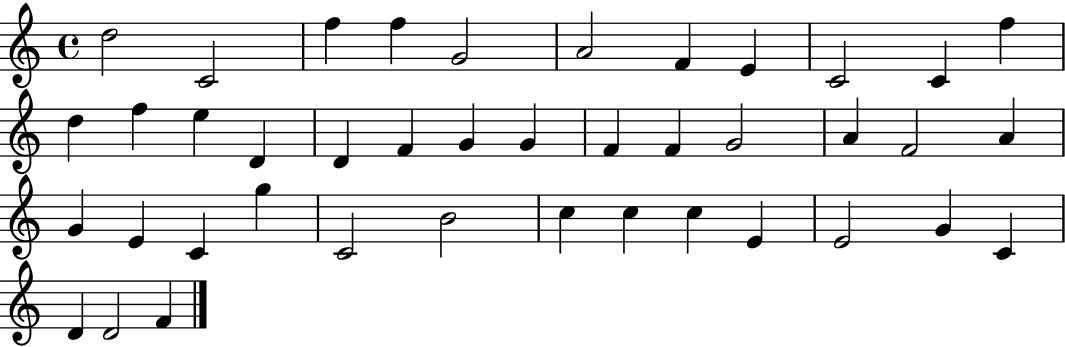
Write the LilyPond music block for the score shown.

{
  \clef treble
  \time 4/4
  \defaultTimeSignature
  \key c \major
  d''2 c'2 | f''4 f''4 g'2 | a'2 f'4 e'4 | c'2 c'4 f''4 | \break d''4 f''4 e''4 d'4 | d'4 f'4 g'4 g'4 | f'4 f'4 g'2 | a'4 f'2 a'4 | \break g'4 e'4 c'4 g''4 | c'2 b'2 | c''4 c''4 c''4 e'4 | e'2 g'4 c'4 | \break d'4 d'2 f'4 | \bar "|."
}